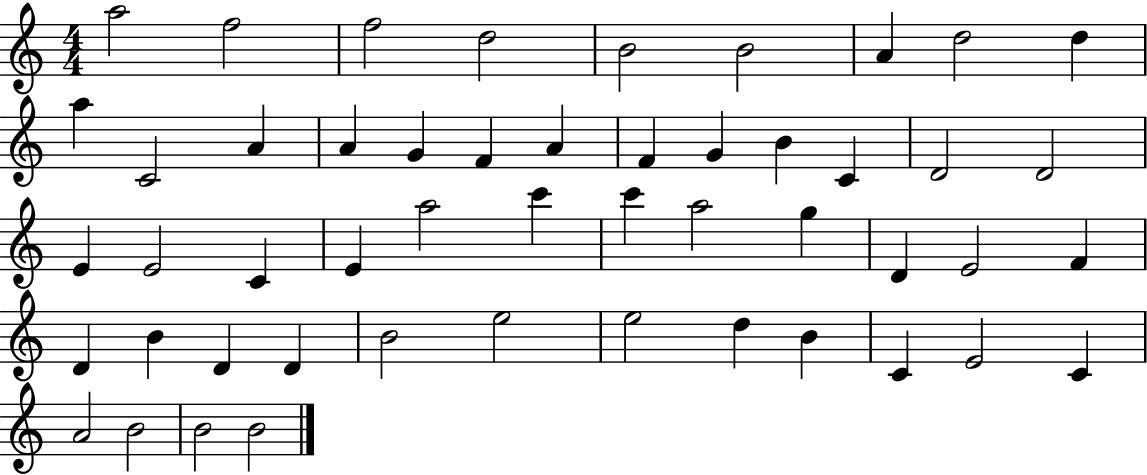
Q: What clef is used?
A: treble